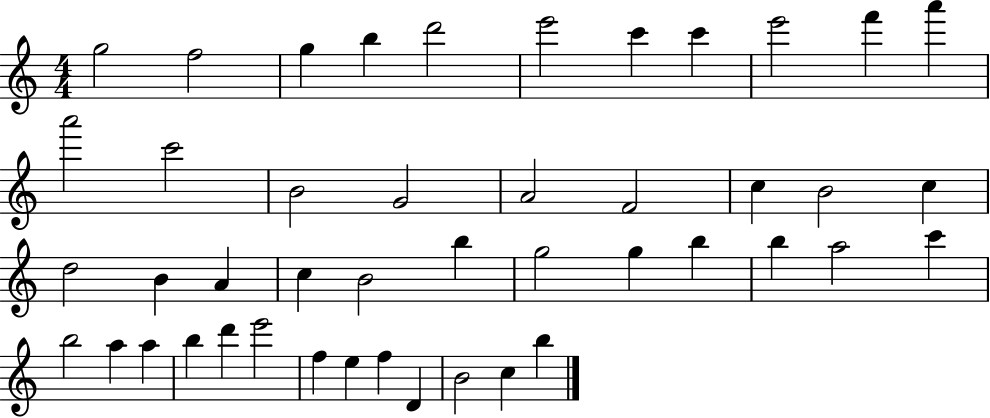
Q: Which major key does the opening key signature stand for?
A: C major